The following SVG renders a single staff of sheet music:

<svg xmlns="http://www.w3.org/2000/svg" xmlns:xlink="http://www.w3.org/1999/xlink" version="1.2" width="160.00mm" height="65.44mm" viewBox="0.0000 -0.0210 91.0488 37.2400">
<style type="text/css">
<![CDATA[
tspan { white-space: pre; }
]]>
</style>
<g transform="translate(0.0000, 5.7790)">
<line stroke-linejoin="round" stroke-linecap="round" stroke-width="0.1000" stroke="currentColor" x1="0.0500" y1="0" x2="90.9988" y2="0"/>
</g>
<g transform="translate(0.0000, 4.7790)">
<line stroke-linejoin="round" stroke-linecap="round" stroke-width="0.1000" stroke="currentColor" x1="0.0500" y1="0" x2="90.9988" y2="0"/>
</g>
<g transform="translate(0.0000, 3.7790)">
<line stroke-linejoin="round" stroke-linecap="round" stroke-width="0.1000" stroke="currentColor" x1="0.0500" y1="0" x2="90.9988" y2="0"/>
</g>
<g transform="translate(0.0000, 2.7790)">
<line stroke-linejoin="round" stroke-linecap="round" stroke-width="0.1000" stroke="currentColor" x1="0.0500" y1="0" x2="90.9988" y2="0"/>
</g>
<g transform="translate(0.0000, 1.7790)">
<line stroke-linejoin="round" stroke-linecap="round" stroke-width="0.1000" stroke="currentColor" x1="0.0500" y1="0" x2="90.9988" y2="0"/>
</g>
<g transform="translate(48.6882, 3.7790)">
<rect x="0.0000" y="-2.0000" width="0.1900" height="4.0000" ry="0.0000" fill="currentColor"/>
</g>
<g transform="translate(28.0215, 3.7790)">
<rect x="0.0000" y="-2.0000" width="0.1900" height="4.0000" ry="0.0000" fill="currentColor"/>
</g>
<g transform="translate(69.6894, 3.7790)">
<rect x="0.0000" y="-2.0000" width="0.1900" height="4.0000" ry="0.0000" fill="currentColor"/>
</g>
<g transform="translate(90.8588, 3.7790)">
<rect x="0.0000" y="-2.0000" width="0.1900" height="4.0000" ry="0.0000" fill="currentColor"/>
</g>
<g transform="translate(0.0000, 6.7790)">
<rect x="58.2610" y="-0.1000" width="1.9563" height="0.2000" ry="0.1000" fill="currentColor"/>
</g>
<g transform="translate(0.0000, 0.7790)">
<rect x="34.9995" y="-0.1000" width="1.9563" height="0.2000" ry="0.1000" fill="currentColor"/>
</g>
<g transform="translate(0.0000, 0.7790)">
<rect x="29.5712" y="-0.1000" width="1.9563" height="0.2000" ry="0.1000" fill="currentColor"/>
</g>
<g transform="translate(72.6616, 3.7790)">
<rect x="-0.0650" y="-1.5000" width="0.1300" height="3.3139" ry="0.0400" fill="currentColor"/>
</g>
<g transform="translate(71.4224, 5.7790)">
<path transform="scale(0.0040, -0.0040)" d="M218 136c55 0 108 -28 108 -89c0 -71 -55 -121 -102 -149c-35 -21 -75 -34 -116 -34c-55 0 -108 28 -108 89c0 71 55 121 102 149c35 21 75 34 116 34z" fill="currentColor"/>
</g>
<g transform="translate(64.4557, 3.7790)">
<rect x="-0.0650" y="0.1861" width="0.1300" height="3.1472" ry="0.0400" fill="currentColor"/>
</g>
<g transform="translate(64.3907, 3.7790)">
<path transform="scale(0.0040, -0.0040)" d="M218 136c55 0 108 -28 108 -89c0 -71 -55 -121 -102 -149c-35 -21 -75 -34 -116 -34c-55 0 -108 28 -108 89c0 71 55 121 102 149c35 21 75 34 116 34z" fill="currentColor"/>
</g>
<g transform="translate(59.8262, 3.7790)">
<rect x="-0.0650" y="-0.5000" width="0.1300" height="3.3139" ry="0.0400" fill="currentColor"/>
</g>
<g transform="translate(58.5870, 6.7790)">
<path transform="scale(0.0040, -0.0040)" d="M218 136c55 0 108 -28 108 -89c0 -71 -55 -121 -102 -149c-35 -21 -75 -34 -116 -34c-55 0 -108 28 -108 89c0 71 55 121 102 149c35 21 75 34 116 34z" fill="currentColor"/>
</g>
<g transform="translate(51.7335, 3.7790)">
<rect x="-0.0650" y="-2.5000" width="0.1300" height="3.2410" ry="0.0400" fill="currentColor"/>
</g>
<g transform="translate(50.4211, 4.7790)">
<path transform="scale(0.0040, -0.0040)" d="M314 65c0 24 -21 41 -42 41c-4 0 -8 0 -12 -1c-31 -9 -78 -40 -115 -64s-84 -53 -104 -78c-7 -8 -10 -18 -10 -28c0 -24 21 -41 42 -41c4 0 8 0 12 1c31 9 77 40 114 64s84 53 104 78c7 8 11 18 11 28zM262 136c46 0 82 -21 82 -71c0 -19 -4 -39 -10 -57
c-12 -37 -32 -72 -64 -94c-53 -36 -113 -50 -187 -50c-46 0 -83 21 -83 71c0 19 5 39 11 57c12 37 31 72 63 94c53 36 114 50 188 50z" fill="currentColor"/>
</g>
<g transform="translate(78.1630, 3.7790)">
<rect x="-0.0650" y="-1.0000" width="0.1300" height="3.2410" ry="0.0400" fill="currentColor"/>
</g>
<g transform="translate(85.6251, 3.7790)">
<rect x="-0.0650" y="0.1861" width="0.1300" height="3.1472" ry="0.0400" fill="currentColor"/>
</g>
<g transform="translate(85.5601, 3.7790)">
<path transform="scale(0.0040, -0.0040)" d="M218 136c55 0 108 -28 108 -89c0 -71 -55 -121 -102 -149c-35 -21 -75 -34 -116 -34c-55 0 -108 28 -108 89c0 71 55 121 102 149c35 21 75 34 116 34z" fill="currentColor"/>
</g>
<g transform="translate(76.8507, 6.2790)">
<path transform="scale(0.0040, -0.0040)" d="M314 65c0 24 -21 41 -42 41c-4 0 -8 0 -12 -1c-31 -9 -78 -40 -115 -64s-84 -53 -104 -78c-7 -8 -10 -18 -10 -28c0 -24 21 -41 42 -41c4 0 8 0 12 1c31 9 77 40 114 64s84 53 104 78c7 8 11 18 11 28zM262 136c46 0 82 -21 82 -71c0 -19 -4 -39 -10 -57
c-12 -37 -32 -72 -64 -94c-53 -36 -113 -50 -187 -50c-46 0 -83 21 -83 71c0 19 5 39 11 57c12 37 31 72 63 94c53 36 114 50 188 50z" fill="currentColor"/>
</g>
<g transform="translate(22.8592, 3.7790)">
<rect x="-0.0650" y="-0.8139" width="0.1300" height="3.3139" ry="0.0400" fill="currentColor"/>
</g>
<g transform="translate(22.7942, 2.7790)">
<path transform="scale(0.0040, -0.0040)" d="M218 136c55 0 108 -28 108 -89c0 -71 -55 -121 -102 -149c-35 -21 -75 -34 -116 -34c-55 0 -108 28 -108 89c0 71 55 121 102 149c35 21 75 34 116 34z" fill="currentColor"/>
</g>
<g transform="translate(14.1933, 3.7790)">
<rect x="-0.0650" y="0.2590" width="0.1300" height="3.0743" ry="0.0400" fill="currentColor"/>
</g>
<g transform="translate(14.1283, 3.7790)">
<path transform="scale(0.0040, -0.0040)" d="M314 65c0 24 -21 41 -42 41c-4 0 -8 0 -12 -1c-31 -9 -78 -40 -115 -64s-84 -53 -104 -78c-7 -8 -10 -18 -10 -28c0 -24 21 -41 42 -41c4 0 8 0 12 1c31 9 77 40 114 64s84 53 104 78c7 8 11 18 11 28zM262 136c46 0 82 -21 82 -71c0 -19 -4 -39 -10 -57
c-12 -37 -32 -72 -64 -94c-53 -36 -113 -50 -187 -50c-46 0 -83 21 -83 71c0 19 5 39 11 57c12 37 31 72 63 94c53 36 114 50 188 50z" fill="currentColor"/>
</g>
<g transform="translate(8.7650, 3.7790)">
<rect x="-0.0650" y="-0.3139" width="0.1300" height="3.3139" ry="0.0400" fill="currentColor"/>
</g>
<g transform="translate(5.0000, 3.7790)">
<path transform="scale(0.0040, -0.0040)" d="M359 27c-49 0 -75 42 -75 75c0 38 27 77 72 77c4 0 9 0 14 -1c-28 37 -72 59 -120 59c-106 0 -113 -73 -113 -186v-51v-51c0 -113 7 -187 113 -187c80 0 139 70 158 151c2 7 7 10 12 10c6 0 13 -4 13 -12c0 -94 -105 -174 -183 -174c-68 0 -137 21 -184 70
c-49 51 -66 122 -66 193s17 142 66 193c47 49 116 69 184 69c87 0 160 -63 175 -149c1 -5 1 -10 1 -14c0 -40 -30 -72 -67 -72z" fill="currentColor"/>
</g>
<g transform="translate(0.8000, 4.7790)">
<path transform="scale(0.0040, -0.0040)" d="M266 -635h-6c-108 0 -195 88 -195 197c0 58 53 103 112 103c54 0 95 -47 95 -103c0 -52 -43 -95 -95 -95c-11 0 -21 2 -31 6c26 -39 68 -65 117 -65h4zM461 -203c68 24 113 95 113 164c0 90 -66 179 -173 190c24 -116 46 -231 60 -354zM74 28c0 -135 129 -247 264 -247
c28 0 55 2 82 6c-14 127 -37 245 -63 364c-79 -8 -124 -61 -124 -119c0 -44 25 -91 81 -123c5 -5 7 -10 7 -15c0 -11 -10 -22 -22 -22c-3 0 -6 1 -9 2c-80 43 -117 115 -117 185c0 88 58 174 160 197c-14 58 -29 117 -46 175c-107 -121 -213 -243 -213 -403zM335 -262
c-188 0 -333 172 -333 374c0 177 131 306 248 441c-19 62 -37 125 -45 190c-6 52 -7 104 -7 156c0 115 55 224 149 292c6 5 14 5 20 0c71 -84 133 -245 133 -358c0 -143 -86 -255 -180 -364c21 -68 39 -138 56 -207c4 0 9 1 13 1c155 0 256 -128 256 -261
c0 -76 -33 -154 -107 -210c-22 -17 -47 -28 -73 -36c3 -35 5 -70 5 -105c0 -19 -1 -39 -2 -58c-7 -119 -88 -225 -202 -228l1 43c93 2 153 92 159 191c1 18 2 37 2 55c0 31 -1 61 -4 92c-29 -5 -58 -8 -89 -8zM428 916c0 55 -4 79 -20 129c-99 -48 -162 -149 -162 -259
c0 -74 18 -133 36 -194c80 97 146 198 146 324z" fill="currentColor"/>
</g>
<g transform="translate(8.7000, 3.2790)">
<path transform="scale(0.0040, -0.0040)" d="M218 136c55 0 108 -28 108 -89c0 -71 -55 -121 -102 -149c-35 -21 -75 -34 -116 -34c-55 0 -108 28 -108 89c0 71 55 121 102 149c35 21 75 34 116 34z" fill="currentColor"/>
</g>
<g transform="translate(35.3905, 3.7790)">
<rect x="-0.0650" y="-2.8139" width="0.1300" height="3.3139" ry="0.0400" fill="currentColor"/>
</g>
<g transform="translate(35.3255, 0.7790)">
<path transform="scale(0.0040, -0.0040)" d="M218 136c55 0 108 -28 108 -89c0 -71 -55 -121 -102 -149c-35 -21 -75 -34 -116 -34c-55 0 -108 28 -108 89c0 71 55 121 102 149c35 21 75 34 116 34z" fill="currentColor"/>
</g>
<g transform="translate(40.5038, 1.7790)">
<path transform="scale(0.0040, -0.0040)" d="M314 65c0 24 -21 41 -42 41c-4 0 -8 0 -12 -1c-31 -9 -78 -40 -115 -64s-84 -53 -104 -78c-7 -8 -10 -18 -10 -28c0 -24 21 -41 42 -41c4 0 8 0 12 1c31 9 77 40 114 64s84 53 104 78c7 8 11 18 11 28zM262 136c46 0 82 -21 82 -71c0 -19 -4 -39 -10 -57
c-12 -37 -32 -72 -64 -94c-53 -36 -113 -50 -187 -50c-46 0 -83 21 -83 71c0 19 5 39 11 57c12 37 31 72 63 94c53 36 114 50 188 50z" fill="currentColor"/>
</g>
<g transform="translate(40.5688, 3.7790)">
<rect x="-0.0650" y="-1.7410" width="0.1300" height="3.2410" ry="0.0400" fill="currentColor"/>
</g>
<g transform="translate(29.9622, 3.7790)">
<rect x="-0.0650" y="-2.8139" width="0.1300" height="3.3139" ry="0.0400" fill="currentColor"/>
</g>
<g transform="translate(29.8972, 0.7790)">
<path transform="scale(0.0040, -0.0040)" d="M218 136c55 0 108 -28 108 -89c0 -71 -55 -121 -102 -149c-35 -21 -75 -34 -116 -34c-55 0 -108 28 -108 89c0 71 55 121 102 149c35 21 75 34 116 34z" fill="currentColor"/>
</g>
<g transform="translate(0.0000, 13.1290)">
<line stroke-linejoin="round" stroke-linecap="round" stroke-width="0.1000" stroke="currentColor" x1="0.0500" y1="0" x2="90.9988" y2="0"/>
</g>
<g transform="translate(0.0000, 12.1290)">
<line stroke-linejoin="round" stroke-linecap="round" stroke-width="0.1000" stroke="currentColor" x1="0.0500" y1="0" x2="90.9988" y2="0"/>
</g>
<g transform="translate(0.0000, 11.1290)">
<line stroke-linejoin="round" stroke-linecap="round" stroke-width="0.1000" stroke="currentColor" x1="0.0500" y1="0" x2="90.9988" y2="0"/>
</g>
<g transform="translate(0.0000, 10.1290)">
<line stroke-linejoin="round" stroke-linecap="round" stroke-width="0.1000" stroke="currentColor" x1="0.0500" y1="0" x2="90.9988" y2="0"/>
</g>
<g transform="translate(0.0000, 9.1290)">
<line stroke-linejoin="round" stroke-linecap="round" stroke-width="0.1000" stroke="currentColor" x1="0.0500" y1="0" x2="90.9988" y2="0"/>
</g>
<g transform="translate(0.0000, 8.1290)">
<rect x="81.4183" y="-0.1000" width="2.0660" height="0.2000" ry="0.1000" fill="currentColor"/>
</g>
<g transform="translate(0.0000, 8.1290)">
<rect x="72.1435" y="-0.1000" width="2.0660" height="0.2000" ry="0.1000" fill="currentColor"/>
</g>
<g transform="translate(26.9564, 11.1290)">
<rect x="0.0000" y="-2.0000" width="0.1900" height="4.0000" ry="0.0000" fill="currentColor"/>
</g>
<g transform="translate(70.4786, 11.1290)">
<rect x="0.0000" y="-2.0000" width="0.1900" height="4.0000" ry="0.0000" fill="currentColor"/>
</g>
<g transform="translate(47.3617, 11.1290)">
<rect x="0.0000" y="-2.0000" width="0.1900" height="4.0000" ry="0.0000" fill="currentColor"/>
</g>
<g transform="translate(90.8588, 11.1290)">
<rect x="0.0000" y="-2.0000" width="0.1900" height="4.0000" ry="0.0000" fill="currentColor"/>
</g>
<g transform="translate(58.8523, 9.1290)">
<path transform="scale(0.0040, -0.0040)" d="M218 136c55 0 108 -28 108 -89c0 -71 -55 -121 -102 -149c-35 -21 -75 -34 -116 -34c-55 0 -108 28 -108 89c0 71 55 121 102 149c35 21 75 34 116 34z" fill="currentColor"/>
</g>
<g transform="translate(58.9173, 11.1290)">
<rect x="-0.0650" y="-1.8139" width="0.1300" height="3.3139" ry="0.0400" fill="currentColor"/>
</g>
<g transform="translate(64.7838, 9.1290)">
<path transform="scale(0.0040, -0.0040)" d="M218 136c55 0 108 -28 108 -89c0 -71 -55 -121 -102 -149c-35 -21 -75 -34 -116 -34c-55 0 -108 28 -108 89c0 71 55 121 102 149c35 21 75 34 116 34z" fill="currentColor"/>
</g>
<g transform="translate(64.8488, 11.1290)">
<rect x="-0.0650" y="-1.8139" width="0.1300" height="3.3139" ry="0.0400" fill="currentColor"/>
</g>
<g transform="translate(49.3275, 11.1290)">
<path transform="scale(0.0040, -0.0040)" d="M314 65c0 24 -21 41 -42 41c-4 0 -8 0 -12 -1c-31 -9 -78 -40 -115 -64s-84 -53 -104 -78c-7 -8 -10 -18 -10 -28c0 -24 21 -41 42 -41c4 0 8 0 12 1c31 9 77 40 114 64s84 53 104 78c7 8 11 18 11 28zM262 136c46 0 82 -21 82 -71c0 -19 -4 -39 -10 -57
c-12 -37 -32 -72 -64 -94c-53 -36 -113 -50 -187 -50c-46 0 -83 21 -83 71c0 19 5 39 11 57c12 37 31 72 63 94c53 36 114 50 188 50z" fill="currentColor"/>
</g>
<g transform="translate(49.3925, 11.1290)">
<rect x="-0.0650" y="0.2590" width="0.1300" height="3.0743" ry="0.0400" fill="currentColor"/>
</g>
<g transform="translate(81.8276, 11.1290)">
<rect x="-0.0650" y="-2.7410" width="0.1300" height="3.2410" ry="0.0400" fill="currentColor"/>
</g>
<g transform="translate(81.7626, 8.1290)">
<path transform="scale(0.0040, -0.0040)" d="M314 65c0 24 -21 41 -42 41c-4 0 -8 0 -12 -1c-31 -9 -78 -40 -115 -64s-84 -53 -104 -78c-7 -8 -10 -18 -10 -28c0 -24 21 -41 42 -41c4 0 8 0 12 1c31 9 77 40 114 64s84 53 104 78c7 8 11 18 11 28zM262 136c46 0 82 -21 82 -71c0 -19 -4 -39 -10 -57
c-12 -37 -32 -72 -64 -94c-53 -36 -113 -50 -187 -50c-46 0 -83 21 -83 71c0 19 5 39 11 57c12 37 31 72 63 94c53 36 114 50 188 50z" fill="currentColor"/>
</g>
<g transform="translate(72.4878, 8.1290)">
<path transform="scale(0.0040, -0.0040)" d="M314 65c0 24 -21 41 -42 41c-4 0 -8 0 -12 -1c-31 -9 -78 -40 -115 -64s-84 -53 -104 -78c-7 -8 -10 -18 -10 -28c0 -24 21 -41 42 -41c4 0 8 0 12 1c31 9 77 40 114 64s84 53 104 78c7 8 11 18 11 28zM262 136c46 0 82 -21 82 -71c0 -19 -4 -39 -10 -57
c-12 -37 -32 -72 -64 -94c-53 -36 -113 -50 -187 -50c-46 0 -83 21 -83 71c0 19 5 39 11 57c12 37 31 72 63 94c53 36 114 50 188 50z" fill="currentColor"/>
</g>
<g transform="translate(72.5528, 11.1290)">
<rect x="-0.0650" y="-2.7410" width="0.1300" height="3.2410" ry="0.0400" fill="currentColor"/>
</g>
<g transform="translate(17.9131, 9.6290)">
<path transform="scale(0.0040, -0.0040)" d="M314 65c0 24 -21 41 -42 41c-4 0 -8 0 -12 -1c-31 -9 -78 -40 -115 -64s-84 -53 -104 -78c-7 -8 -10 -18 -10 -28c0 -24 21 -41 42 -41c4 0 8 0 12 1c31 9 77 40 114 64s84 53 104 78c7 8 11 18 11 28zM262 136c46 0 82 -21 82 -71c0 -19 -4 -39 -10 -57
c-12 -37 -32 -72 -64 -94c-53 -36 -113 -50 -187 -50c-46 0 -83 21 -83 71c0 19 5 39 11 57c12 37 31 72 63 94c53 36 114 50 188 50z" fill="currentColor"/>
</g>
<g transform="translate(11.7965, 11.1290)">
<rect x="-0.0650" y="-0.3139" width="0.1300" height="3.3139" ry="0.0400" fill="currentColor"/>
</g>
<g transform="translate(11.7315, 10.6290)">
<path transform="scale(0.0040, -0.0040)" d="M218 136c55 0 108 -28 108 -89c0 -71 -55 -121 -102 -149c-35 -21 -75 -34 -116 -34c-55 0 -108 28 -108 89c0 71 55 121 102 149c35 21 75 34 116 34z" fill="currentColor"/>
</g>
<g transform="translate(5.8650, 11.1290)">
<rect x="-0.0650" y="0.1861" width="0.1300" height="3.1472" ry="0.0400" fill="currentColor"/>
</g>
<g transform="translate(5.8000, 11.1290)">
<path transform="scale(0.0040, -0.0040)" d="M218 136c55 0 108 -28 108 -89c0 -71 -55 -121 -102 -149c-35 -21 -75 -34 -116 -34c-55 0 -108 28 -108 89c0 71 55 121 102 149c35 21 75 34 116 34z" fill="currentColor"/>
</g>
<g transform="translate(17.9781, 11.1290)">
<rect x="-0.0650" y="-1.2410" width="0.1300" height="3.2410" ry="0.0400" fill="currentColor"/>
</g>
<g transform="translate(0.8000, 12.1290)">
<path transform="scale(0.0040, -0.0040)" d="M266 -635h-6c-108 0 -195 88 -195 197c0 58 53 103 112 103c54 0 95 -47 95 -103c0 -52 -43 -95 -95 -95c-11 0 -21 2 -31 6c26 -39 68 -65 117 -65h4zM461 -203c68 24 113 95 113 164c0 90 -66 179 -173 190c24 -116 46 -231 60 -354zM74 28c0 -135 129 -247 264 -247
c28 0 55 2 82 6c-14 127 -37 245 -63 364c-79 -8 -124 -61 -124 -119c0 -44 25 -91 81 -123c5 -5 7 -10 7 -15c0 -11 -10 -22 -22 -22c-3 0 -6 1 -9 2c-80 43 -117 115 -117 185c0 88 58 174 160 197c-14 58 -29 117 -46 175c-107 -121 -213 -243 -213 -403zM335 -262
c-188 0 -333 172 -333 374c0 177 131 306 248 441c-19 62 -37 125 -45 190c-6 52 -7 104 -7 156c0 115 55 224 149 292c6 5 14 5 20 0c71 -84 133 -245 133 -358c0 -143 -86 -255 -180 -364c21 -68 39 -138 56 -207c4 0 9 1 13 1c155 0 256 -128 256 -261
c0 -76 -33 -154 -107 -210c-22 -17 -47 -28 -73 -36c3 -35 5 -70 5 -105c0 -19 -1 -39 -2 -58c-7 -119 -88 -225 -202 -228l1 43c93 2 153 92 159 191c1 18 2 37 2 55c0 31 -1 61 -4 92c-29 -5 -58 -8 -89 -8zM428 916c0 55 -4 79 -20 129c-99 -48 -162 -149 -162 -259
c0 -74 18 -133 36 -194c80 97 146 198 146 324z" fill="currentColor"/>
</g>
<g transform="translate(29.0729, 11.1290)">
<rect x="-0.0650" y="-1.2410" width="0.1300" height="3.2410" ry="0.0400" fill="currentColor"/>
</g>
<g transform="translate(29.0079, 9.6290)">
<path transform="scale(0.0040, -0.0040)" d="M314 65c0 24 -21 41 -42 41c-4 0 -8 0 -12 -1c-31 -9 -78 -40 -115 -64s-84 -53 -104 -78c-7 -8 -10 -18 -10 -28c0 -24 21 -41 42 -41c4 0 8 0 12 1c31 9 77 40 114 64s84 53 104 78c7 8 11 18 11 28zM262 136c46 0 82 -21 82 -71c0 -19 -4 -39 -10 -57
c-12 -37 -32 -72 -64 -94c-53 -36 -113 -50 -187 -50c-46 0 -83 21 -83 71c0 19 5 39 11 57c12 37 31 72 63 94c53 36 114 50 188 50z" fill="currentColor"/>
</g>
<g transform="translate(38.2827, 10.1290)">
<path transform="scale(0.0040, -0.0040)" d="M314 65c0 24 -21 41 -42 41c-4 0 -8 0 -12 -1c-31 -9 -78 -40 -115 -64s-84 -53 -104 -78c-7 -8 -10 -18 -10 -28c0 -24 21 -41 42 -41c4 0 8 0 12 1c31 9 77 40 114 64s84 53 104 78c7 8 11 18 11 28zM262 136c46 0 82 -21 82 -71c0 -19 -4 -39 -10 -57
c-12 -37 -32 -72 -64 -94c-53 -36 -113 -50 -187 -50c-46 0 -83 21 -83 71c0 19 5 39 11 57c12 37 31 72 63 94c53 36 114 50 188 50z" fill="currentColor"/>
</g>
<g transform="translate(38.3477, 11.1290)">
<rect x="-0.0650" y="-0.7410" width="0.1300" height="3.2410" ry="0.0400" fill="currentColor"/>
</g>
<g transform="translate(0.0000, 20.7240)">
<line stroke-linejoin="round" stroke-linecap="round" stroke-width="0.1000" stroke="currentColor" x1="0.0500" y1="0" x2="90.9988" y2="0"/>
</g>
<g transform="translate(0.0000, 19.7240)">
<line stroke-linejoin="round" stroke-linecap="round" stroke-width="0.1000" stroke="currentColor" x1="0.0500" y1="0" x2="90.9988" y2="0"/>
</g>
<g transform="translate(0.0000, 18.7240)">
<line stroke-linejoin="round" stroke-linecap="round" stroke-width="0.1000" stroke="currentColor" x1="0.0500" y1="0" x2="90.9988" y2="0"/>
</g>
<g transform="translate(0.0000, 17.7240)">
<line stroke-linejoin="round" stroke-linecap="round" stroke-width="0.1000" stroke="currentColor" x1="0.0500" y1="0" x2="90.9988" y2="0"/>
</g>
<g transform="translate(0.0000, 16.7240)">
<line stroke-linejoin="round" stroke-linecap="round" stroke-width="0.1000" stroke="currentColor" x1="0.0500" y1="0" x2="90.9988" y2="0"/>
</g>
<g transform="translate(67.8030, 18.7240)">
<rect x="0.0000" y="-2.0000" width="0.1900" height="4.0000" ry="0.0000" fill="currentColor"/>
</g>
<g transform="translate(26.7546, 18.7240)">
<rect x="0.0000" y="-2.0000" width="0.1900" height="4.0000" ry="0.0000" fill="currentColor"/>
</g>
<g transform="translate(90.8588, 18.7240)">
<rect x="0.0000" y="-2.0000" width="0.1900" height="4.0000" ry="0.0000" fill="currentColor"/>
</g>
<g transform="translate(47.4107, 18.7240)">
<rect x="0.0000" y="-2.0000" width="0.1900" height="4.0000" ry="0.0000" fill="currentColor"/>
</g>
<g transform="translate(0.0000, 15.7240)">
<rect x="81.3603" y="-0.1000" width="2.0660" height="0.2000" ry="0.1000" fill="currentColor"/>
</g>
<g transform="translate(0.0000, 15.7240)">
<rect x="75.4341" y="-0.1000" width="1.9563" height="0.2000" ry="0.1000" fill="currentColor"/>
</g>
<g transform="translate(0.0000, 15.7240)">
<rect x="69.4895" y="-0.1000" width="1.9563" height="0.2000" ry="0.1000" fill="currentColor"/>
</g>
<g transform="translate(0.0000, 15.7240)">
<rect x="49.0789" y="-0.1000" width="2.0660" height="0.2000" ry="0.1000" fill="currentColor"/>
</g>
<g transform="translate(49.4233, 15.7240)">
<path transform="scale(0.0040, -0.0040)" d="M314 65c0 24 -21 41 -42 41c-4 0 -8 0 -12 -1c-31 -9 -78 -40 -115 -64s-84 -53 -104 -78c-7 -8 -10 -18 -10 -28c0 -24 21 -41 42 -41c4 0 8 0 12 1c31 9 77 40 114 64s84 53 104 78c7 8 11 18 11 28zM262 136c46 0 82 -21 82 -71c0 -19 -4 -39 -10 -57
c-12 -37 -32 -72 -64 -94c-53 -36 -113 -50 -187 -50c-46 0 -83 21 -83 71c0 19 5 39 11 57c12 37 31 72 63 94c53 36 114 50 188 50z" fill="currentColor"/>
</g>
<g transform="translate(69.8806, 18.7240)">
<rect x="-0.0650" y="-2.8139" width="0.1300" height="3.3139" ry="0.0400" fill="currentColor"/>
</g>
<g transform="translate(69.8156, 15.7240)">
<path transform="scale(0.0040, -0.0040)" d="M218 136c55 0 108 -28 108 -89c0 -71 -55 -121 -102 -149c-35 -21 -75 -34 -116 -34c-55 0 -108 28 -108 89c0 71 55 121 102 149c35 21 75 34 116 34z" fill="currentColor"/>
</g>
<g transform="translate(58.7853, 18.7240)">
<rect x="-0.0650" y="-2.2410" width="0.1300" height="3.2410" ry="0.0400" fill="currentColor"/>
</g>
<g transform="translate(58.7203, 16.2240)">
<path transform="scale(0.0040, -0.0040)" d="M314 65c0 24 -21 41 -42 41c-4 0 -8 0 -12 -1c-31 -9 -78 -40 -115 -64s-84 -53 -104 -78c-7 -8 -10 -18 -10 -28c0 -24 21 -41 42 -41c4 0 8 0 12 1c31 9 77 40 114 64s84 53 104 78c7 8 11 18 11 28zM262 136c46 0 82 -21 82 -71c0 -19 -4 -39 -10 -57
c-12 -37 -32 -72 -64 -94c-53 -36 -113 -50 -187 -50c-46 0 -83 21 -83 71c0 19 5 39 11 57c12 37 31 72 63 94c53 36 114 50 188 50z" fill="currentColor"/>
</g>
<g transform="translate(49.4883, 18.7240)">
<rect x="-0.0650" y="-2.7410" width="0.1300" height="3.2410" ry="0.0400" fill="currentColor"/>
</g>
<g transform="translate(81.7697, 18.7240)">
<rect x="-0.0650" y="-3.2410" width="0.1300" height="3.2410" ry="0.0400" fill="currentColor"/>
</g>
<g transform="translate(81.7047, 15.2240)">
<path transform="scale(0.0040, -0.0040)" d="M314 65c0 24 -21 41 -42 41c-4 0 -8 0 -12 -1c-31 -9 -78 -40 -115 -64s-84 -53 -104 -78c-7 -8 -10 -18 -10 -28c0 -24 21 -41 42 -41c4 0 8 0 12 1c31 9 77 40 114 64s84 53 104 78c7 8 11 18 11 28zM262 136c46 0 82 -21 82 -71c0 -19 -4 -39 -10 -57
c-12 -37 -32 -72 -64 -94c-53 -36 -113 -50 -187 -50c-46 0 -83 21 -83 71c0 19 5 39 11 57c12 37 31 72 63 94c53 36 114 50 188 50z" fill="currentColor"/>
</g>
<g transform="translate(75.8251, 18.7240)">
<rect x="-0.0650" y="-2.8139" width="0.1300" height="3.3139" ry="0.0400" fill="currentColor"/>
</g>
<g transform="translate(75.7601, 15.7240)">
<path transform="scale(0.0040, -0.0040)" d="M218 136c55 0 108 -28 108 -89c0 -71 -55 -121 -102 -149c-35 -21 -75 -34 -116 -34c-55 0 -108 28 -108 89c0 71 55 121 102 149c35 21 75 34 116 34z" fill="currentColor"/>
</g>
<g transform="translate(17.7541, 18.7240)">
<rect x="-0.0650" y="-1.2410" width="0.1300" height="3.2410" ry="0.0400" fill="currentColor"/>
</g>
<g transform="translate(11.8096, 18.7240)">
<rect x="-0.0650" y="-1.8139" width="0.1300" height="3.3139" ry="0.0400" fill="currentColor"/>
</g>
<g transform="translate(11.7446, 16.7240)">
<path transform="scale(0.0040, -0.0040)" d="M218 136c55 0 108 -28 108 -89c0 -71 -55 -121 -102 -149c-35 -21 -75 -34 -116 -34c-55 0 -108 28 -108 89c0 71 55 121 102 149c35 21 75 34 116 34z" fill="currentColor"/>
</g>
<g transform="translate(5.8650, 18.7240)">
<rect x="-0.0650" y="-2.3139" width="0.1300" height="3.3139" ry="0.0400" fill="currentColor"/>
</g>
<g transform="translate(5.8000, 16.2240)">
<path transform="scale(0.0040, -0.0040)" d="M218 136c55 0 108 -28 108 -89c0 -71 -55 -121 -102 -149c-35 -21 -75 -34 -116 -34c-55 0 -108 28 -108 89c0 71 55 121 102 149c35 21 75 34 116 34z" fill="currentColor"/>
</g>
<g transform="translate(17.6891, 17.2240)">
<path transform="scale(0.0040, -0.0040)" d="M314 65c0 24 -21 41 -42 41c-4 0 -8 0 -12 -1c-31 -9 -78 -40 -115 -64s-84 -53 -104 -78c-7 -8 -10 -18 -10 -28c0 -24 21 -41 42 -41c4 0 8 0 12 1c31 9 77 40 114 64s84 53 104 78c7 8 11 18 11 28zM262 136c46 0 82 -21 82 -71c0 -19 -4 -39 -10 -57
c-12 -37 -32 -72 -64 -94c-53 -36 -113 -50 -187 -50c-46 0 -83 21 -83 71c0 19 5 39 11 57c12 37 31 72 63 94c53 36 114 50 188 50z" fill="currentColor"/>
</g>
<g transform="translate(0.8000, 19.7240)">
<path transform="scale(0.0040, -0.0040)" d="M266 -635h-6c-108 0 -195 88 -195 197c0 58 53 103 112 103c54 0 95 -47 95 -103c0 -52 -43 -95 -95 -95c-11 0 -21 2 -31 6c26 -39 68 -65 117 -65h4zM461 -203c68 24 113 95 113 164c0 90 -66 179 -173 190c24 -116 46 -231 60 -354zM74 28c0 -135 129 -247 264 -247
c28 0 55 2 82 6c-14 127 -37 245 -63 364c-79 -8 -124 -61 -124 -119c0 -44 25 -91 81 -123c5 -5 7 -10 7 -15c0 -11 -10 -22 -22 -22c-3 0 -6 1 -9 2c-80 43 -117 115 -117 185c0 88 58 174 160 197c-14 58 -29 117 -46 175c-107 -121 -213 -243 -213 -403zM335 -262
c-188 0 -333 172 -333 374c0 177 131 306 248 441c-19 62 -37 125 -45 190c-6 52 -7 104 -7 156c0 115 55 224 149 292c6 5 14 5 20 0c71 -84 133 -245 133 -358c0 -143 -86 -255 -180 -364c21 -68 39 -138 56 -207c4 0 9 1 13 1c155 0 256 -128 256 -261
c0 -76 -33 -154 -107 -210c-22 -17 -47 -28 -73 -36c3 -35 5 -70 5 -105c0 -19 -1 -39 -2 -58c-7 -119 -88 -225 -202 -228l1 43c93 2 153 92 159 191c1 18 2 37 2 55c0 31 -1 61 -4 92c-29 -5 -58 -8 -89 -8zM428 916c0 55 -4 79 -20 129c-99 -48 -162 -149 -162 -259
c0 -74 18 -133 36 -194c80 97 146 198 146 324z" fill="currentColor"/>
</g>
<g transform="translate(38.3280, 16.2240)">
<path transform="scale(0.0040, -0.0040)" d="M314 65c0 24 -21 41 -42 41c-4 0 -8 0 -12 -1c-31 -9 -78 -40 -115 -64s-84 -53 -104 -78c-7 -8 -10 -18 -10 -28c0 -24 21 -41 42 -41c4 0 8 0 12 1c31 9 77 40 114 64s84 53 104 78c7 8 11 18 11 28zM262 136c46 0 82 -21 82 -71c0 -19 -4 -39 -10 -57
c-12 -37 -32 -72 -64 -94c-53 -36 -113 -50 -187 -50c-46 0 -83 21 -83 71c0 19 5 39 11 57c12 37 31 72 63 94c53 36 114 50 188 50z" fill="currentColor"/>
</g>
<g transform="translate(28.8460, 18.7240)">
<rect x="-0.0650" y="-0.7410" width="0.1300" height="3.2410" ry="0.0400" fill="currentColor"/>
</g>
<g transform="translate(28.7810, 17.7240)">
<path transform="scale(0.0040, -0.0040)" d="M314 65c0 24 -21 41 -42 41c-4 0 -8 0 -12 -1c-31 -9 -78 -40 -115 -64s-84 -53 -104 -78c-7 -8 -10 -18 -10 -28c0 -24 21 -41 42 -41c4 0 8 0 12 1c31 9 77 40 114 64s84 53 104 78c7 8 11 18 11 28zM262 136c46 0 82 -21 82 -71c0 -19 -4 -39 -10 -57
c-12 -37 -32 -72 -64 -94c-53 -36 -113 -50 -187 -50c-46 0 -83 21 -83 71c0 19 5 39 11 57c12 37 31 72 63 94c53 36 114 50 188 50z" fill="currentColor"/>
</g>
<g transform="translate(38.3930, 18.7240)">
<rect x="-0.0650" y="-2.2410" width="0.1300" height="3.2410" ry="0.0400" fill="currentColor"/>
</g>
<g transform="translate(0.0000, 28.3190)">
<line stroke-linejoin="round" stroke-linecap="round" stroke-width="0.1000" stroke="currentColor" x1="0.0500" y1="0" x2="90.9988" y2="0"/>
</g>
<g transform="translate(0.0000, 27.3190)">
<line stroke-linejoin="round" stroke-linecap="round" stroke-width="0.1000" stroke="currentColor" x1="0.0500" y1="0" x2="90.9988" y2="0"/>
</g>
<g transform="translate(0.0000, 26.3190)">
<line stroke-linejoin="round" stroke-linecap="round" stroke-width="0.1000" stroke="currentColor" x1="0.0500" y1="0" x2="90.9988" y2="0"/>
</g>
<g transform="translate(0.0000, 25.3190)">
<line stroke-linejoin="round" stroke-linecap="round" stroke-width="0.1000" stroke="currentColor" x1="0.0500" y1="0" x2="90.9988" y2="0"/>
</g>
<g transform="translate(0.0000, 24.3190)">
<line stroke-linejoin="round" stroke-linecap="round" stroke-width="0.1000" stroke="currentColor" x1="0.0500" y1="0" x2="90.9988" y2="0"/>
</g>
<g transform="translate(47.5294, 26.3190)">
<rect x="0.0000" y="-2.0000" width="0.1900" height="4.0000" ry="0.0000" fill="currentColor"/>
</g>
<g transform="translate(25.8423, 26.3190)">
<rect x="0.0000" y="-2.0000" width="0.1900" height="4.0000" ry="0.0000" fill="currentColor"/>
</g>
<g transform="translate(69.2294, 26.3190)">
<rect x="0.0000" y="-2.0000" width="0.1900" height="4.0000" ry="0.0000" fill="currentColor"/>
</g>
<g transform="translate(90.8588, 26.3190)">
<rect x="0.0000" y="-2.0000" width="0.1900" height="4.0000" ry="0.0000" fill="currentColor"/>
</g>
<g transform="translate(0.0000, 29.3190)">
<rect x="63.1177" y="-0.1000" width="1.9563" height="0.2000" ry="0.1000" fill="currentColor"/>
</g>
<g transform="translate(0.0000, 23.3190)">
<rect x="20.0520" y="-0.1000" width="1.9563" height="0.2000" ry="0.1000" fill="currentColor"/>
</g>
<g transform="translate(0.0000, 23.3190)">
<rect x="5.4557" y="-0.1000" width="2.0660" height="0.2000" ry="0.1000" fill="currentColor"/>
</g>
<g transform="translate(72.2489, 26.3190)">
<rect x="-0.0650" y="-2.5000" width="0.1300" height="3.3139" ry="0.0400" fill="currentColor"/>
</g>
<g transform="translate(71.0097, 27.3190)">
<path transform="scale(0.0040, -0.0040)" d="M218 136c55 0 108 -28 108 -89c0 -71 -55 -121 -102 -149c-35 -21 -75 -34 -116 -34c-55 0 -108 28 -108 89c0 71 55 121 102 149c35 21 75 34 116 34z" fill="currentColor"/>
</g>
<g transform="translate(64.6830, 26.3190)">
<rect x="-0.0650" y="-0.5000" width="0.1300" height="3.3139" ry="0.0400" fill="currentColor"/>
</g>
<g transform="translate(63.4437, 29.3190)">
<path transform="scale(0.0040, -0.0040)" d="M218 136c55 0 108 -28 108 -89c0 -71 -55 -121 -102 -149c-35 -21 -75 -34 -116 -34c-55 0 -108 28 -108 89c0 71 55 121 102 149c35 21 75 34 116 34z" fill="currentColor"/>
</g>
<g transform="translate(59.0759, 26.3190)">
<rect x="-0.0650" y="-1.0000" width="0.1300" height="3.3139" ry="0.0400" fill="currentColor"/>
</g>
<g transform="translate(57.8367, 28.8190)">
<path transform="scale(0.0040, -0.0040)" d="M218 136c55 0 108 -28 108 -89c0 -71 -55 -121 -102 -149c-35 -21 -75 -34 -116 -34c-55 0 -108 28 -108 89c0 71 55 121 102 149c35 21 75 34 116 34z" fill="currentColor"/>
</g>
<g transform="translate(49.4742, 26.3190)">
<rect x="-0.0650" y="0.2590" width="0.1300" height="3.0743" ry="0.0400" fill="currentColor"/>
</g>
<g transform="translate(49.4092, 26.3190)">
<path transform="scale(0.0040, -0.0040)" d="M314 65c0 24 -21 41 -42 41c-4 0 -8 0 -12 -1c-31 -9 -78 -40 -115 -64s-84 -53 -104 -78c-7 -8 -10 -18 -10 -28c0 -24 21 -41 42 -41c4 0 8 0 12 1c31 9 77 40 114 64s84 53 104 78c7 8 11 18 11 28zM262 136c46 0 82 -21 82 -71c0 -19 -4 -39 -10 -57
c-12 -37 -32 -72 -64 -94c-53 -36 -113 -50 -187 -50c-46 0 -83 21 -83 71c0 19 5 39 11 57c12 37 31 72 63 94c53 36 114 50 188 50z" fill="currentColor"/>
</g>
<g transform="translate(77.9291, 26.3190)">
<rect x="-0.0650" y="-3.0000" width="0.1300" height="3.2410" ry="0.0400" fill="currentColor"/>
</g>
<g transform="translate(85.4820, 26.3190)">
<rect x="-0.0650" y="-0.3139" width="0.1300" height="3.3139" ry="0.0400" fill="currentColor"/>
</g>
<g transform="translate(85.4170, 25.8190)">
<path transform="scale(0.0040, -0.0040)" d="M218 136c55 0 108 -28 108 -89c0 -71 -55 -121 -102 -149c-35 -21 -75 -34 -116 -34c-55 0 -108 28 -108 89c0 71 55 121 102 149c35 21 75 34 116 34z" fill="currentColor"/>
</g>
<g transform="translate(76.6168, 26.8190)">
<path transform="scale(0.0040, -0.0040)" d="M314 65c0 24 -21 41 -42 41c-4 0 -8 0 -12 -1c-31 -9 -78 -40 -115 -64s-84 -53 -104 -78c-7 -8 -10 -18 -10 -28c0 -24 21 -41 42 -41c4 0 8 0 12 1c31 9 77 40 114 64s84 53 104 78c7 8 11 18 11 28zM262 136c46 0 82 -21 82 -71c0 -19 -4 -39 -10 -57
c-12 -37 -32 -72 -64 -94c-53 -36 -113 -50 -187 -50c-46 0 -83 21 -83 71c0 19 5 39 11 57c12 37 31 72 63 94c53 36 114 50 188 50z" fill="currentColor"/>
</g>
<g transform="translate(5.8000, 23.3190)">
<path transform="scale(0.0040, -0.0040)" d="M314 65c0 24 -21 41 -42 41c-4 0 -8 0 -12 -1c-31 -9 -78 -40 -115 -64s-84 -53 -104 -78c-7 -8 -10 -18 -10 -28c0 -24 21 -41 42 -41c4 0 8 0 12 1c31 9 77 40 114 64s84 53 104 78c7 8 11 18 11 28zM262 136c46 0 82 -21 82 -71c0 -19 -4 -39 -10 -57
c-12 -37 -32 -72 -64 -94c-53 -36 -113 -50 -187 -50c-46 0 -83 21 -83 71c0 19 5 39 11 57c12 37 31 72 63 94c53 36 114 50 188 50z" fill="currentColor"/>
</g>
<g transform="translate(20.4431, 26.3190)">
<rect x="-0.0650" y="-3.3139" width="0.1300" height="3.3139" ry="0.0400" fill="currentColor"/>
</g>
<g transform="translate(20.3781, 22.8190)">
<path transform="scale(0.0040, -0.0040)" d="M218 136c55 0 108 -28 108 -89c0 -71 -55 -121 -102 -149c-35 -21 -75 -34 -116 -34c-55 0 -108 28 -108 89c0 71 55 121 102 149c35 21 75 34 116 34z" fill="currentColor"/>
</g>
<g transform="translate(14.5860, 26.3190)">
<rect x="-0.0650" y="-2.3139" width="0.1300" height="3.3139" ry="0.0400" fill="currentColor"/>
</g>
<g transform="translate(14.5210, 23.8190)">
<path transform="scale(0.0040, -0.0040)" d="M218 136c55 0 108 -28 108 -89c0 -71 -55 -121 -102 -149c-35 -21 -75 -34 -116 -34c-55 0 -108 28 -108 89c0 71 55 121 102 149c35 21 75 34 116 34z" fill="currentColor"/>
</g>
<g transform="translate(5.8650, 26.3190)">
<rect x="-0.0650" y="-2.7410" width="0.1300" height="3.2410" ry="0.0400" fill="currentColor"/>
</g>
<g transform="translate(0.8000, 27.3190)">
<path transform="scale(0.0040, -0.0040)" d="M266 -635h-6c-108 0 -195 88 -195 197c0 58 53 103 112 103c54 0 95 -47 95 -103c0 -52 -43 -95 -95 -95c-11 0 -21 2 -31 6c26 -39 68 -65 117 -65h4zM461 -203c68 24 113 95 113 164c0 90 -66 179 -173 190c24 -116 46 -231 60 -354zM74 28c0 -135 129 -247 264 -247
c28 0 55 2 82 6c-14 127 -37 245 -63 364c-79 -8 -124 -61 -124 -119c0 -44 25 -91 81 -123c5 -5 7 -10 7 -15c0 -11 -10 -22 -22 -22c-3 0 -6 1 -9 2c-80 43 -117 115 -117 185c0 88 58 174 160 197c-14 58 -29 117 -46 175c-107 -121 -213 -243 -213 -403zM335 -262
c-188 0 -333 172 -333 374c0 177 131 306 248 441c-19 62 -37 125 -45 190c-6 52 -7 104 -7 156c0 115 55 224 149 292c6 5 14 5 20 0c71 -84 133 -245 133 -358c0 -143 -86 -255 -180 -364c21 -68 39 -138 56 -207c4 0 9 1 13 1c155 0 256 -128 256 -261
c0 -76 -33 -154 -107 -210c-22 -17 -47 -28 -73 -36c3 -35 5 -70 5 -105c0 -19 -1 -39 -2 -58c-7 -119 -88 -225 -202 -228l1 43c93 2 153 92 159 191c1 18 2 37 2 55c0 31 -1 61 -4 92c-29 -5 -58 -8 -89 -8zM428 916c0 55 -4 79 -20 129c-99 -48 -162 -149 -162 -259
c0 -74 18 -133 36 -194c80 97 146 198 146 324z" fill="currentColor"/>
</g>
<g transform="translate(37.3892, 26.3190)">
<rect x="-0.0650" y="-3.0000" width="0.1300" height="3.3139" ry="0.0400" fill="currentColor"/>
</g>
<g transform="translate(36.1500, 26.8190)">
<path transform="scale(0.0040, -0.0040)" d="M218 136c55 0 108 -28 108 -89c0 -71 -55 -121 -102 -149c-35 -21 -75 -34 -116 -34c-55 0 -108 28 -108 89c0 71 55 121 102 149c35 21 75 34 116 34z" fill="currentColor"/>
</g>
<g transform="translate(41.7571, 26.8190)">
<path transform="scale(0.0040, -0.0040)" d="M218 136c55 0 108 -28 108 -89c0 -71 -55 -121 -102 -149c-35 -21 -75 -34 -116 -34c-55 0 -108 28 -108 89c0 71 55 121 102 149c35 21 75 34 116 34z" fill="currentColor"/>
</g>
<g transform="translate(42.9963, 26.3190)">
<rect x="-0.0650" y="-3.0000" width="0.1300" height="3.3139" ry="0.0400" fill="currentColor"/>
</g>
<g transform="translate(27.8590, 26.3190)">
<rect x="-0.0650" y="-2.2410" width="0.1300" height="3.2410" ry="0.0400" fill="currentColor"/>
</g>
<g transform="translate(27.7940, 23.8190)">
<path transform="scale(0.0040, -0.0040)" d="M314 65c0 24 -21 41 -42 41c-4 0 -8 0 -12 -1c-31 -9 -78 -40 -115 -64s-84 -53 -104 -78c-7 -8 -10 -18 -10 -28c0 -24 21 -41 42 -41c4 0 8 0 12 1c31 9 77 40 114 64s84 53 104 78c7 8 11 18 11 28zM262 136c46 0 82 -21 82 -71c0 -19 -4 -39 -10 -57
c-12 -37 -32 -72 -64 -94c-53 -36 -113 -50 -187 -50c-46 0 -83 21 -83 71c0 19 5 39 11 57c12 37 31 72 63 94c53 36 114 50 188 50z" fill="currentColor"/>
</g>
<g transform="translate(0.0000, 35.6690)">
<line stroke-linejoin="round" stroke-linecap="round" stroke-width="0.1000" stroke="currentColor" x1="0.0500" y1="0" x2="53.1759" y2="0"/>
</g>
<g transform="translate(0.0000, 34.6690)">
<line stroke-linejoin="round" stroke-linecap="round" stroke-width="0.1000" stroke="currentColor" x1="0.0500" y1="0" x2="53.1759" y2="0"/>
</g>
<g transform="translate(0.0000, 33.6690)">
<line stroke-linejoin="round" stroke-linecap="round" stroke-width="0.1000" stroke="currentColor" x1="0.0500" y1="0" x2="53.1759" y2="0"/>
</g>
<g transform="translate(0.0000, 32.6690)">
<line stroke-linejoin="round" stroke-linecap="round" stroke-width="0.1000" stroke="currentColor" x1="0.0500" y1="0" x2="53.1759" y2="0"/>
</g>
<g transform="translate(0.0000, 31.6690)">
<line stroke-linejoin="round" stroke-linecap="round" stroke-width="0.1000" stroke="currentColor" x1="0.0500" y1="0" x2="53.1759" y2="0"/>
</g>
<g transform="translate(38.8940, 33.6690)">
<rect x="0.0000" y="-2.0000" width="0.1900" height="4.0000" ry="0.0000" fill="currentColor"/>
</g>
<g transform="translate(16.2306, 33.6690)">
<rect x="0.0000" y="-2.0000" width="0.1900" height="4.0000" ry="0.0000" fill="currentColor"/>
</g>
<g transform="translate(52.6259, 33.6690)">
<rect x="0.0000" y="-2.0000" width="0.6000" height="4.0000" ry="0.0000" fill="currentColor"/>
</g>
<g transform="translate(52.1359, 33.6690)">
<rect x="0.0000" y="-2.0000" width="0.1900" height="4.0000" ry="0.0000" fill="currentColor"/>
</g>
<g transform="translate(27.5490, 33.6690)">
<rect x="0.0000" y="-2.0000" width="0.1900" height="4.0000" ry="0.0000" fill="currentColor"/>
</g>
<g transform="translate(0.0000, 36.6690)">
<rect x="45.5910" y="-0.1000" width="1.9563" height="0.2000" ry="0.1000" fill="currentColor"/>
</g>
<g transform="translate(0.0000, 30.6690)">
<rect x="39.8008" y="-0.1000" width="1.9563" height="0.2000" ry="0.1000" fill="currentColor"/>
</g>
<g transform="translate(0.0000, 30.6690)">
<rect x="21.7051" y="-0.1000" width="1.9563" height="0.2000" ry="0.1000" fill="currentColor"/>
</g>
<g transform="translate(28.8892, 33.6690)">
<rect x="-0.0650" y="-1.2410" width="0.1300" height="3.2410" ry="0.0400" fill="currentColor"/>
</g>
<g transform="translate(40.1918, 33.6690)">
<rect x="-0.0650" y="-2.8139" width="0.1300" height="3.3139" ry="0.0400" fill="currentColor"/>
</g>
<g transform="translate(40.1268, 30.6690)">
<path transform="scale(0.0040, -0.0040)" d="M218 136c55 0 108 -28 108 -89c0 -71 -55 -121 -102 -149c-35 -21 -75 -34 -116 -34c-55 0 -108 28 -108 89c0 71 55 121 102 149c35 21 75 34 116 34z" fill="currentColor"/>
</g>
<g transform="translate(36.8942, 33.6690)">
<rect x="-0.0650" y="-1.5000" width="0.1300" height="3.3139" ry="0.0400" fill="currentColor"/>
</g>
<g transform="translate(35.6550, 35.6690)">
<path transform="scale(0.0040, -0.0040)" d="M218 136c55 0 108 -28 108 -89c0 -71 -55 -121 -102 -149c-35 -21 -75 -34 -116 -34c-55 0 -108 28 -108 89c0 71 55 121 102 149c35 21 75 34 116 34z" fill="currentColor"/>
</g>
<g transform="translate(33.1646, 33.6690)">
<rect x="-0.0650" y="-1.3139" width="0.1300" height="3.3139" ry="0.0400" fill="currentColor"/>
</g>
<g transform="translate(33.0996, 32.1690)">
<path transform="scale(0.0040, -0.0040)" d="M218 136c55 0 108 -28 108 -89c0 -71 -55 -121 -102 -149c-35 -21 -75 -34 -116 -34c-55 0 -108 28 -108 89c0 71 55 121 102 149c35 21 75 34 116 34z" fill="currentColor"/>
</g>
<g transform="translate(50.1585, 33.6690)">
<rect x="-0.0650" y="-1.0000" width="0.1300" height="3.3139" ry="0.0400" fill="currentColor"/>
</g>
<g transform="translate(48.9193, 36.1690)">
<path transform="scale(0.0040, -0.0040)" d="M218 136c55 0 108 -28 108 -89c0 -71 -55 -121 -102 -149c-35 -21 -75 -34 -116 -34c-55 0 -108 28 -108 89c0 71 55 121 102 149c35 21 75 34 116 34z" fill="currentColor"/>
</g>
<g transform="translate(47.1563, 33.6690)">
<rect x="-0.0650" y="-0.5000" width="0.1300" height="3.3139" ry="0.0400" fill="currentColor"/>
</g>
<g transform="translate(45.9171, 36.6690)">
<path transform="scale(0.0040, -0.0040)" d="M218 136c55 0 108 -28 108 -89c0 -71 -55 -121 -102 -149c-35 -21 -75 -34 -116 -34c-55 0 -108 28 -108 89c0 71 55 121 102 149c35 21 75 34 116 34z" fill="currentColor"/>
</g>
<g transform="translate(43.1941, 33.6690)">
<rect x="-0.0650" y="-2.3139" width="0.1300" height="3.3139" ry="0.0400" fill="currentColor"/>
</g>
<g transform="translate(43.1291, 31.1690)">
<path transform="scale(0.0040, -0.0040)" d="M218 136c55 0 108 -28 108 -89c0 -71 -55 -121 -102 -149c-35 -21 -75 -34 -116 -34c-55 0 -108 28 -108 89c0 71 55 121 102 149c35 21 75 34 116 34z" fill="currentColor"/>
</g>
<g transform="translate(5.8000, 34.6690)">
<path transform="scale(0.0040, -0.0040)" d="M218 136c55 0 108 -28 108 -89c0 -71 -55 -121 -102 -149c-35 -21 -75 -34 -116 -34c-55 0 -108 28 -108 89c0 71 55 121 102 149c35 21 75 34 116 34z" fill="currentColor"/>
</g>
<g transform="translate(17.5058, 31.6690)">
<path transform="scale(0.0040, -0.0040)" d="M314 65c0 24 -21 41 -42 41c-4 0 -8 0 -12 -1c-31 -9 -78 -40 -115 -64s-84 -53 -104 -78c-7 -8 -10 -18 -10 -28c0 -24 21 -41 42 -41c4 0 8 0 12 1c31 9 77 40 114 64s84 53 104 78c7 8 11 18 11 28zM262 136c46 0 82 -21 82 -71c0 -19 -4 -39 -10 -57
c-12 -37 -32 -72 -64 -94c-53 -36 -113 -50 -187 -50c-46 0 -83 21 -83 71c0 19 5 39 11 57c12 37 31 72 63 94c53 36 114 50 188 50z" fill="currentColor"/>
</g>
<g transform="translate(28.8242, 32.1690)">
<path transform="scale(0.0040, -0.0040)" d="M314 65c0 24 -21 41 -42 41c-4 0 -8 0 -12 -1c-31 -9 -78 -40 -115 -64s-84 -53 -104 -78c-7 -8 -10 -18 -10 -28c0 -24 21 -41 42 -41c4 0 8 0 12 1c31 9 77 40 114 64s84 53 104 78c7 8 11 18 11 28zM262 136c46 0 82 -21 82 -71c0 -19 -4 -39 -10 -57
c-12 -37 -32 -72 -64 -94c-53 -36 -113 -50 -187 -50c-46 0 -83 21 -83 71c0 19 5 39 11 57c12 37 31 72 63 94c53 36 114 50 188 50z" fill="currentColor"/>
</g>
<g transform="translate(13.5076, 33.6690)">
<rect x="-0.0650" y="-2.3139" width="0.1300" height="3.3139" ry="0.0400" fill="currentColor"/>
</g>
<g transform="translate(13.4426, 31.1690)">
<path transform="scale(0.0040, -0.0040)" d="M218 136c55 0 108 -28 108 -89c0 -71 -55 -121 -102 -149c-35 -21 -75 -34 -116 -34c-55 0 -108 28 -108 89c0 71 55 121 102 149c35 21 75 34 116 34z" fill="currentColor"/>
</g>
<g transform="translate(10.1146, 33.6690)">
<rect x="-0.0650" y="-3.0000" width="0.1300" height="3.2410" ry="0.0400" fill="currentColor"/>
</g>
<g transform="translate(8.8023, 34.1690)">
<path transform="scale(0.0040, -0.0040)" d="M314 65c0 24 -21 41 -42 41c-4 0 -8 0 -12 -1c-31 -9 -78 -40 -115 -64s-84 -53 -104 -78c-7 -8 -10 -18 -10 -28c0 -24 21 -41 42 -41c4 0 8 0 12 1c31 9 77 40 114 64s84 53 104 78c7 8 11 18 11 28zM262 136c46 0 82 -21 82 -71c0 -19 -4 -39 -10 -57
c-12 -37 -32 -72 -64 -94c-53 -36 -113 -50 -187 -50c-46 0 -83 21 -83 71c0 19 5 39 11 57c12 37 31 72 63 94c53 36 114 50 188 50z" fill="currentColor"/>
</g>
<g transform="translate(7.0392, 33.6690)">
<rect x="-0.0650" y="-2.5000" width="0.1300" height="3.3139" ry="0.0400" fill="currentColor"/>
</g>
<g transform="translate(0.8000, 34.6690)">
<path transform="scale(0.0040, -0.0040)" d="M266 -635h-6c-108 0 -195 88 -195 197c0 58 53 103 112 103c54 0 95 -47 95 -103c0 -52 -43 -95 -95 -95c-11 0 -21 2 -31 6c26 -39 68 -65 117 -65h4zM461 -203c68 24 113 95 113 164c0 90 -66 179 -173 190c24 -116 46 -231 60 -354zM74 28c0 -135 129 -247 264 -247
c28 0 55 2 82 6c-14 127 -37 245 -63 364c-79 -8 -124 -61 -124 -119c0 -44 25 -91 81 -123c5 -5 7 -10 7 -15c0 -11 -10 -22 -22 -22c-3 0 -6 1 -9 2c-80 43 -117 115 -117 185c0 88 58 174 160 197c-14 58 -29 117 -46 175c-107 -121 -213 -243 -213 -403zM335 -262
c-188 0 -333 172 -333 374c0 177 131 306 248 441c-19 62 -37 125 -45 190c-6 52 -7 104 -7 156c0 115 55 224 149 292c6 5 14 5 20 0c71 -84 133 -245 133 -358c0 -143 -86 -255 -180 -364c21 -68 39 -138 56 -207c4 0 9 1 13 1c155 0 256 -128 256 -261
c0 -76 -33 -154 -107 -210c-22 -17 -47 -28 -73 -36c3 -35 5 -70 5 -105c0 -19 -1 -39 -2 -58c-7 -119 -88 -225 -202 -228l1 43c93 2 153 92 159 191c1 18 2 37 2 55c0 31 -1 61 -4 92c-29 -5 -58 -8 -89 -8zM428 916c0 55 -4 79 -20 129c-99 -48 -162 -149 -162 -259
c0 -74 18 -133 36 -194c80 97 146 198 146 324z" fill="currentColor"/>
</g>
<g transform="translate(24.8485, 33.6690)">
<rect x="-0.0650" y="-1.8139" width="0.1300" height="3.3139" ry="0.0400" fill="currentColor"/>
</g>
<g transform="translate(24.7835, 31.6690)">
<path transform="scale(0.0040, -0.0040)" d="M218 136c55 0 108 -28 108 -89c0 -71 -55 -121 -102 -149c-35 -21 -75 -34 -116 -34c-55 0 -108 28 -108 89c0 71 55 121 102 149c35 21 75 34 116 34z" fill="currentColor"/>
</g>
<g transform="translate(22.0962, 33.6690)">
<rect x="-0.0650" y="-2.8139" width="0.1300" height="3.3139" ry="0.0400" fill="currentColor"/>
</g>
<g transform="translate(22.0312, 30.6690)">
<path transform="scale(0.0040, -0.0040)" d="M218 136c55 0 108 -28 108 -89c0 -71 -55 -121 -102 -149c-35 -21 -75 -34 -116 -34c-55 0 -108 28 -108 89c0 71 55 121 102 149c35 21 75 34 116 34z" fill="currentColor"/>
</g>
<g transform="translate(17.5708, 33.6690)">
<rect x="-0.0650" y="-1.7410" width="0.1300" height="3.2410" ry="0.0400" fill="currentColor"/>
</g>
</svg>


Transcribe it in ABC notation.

X:1
T:
M:C
L:1/8
K:C
c2 B4 d2 | a2 a2 f4 | G4 C2 B2 | E2 D4 B2 |
B2 c2 e4 | e4 d4 | B4 f2 f2 | a4 a4 |
g2 f2 e4 | d4 g4 | a4 g4 | a2 a2 b4 |
a4 g2 b2 | g4 A2 A2 | B4 D2 C2 | G2 A4 c2 |
G2 A4 g2 | f4 a2 f2 | e4 e2 E2 | a2 g2 C2 D2 |]